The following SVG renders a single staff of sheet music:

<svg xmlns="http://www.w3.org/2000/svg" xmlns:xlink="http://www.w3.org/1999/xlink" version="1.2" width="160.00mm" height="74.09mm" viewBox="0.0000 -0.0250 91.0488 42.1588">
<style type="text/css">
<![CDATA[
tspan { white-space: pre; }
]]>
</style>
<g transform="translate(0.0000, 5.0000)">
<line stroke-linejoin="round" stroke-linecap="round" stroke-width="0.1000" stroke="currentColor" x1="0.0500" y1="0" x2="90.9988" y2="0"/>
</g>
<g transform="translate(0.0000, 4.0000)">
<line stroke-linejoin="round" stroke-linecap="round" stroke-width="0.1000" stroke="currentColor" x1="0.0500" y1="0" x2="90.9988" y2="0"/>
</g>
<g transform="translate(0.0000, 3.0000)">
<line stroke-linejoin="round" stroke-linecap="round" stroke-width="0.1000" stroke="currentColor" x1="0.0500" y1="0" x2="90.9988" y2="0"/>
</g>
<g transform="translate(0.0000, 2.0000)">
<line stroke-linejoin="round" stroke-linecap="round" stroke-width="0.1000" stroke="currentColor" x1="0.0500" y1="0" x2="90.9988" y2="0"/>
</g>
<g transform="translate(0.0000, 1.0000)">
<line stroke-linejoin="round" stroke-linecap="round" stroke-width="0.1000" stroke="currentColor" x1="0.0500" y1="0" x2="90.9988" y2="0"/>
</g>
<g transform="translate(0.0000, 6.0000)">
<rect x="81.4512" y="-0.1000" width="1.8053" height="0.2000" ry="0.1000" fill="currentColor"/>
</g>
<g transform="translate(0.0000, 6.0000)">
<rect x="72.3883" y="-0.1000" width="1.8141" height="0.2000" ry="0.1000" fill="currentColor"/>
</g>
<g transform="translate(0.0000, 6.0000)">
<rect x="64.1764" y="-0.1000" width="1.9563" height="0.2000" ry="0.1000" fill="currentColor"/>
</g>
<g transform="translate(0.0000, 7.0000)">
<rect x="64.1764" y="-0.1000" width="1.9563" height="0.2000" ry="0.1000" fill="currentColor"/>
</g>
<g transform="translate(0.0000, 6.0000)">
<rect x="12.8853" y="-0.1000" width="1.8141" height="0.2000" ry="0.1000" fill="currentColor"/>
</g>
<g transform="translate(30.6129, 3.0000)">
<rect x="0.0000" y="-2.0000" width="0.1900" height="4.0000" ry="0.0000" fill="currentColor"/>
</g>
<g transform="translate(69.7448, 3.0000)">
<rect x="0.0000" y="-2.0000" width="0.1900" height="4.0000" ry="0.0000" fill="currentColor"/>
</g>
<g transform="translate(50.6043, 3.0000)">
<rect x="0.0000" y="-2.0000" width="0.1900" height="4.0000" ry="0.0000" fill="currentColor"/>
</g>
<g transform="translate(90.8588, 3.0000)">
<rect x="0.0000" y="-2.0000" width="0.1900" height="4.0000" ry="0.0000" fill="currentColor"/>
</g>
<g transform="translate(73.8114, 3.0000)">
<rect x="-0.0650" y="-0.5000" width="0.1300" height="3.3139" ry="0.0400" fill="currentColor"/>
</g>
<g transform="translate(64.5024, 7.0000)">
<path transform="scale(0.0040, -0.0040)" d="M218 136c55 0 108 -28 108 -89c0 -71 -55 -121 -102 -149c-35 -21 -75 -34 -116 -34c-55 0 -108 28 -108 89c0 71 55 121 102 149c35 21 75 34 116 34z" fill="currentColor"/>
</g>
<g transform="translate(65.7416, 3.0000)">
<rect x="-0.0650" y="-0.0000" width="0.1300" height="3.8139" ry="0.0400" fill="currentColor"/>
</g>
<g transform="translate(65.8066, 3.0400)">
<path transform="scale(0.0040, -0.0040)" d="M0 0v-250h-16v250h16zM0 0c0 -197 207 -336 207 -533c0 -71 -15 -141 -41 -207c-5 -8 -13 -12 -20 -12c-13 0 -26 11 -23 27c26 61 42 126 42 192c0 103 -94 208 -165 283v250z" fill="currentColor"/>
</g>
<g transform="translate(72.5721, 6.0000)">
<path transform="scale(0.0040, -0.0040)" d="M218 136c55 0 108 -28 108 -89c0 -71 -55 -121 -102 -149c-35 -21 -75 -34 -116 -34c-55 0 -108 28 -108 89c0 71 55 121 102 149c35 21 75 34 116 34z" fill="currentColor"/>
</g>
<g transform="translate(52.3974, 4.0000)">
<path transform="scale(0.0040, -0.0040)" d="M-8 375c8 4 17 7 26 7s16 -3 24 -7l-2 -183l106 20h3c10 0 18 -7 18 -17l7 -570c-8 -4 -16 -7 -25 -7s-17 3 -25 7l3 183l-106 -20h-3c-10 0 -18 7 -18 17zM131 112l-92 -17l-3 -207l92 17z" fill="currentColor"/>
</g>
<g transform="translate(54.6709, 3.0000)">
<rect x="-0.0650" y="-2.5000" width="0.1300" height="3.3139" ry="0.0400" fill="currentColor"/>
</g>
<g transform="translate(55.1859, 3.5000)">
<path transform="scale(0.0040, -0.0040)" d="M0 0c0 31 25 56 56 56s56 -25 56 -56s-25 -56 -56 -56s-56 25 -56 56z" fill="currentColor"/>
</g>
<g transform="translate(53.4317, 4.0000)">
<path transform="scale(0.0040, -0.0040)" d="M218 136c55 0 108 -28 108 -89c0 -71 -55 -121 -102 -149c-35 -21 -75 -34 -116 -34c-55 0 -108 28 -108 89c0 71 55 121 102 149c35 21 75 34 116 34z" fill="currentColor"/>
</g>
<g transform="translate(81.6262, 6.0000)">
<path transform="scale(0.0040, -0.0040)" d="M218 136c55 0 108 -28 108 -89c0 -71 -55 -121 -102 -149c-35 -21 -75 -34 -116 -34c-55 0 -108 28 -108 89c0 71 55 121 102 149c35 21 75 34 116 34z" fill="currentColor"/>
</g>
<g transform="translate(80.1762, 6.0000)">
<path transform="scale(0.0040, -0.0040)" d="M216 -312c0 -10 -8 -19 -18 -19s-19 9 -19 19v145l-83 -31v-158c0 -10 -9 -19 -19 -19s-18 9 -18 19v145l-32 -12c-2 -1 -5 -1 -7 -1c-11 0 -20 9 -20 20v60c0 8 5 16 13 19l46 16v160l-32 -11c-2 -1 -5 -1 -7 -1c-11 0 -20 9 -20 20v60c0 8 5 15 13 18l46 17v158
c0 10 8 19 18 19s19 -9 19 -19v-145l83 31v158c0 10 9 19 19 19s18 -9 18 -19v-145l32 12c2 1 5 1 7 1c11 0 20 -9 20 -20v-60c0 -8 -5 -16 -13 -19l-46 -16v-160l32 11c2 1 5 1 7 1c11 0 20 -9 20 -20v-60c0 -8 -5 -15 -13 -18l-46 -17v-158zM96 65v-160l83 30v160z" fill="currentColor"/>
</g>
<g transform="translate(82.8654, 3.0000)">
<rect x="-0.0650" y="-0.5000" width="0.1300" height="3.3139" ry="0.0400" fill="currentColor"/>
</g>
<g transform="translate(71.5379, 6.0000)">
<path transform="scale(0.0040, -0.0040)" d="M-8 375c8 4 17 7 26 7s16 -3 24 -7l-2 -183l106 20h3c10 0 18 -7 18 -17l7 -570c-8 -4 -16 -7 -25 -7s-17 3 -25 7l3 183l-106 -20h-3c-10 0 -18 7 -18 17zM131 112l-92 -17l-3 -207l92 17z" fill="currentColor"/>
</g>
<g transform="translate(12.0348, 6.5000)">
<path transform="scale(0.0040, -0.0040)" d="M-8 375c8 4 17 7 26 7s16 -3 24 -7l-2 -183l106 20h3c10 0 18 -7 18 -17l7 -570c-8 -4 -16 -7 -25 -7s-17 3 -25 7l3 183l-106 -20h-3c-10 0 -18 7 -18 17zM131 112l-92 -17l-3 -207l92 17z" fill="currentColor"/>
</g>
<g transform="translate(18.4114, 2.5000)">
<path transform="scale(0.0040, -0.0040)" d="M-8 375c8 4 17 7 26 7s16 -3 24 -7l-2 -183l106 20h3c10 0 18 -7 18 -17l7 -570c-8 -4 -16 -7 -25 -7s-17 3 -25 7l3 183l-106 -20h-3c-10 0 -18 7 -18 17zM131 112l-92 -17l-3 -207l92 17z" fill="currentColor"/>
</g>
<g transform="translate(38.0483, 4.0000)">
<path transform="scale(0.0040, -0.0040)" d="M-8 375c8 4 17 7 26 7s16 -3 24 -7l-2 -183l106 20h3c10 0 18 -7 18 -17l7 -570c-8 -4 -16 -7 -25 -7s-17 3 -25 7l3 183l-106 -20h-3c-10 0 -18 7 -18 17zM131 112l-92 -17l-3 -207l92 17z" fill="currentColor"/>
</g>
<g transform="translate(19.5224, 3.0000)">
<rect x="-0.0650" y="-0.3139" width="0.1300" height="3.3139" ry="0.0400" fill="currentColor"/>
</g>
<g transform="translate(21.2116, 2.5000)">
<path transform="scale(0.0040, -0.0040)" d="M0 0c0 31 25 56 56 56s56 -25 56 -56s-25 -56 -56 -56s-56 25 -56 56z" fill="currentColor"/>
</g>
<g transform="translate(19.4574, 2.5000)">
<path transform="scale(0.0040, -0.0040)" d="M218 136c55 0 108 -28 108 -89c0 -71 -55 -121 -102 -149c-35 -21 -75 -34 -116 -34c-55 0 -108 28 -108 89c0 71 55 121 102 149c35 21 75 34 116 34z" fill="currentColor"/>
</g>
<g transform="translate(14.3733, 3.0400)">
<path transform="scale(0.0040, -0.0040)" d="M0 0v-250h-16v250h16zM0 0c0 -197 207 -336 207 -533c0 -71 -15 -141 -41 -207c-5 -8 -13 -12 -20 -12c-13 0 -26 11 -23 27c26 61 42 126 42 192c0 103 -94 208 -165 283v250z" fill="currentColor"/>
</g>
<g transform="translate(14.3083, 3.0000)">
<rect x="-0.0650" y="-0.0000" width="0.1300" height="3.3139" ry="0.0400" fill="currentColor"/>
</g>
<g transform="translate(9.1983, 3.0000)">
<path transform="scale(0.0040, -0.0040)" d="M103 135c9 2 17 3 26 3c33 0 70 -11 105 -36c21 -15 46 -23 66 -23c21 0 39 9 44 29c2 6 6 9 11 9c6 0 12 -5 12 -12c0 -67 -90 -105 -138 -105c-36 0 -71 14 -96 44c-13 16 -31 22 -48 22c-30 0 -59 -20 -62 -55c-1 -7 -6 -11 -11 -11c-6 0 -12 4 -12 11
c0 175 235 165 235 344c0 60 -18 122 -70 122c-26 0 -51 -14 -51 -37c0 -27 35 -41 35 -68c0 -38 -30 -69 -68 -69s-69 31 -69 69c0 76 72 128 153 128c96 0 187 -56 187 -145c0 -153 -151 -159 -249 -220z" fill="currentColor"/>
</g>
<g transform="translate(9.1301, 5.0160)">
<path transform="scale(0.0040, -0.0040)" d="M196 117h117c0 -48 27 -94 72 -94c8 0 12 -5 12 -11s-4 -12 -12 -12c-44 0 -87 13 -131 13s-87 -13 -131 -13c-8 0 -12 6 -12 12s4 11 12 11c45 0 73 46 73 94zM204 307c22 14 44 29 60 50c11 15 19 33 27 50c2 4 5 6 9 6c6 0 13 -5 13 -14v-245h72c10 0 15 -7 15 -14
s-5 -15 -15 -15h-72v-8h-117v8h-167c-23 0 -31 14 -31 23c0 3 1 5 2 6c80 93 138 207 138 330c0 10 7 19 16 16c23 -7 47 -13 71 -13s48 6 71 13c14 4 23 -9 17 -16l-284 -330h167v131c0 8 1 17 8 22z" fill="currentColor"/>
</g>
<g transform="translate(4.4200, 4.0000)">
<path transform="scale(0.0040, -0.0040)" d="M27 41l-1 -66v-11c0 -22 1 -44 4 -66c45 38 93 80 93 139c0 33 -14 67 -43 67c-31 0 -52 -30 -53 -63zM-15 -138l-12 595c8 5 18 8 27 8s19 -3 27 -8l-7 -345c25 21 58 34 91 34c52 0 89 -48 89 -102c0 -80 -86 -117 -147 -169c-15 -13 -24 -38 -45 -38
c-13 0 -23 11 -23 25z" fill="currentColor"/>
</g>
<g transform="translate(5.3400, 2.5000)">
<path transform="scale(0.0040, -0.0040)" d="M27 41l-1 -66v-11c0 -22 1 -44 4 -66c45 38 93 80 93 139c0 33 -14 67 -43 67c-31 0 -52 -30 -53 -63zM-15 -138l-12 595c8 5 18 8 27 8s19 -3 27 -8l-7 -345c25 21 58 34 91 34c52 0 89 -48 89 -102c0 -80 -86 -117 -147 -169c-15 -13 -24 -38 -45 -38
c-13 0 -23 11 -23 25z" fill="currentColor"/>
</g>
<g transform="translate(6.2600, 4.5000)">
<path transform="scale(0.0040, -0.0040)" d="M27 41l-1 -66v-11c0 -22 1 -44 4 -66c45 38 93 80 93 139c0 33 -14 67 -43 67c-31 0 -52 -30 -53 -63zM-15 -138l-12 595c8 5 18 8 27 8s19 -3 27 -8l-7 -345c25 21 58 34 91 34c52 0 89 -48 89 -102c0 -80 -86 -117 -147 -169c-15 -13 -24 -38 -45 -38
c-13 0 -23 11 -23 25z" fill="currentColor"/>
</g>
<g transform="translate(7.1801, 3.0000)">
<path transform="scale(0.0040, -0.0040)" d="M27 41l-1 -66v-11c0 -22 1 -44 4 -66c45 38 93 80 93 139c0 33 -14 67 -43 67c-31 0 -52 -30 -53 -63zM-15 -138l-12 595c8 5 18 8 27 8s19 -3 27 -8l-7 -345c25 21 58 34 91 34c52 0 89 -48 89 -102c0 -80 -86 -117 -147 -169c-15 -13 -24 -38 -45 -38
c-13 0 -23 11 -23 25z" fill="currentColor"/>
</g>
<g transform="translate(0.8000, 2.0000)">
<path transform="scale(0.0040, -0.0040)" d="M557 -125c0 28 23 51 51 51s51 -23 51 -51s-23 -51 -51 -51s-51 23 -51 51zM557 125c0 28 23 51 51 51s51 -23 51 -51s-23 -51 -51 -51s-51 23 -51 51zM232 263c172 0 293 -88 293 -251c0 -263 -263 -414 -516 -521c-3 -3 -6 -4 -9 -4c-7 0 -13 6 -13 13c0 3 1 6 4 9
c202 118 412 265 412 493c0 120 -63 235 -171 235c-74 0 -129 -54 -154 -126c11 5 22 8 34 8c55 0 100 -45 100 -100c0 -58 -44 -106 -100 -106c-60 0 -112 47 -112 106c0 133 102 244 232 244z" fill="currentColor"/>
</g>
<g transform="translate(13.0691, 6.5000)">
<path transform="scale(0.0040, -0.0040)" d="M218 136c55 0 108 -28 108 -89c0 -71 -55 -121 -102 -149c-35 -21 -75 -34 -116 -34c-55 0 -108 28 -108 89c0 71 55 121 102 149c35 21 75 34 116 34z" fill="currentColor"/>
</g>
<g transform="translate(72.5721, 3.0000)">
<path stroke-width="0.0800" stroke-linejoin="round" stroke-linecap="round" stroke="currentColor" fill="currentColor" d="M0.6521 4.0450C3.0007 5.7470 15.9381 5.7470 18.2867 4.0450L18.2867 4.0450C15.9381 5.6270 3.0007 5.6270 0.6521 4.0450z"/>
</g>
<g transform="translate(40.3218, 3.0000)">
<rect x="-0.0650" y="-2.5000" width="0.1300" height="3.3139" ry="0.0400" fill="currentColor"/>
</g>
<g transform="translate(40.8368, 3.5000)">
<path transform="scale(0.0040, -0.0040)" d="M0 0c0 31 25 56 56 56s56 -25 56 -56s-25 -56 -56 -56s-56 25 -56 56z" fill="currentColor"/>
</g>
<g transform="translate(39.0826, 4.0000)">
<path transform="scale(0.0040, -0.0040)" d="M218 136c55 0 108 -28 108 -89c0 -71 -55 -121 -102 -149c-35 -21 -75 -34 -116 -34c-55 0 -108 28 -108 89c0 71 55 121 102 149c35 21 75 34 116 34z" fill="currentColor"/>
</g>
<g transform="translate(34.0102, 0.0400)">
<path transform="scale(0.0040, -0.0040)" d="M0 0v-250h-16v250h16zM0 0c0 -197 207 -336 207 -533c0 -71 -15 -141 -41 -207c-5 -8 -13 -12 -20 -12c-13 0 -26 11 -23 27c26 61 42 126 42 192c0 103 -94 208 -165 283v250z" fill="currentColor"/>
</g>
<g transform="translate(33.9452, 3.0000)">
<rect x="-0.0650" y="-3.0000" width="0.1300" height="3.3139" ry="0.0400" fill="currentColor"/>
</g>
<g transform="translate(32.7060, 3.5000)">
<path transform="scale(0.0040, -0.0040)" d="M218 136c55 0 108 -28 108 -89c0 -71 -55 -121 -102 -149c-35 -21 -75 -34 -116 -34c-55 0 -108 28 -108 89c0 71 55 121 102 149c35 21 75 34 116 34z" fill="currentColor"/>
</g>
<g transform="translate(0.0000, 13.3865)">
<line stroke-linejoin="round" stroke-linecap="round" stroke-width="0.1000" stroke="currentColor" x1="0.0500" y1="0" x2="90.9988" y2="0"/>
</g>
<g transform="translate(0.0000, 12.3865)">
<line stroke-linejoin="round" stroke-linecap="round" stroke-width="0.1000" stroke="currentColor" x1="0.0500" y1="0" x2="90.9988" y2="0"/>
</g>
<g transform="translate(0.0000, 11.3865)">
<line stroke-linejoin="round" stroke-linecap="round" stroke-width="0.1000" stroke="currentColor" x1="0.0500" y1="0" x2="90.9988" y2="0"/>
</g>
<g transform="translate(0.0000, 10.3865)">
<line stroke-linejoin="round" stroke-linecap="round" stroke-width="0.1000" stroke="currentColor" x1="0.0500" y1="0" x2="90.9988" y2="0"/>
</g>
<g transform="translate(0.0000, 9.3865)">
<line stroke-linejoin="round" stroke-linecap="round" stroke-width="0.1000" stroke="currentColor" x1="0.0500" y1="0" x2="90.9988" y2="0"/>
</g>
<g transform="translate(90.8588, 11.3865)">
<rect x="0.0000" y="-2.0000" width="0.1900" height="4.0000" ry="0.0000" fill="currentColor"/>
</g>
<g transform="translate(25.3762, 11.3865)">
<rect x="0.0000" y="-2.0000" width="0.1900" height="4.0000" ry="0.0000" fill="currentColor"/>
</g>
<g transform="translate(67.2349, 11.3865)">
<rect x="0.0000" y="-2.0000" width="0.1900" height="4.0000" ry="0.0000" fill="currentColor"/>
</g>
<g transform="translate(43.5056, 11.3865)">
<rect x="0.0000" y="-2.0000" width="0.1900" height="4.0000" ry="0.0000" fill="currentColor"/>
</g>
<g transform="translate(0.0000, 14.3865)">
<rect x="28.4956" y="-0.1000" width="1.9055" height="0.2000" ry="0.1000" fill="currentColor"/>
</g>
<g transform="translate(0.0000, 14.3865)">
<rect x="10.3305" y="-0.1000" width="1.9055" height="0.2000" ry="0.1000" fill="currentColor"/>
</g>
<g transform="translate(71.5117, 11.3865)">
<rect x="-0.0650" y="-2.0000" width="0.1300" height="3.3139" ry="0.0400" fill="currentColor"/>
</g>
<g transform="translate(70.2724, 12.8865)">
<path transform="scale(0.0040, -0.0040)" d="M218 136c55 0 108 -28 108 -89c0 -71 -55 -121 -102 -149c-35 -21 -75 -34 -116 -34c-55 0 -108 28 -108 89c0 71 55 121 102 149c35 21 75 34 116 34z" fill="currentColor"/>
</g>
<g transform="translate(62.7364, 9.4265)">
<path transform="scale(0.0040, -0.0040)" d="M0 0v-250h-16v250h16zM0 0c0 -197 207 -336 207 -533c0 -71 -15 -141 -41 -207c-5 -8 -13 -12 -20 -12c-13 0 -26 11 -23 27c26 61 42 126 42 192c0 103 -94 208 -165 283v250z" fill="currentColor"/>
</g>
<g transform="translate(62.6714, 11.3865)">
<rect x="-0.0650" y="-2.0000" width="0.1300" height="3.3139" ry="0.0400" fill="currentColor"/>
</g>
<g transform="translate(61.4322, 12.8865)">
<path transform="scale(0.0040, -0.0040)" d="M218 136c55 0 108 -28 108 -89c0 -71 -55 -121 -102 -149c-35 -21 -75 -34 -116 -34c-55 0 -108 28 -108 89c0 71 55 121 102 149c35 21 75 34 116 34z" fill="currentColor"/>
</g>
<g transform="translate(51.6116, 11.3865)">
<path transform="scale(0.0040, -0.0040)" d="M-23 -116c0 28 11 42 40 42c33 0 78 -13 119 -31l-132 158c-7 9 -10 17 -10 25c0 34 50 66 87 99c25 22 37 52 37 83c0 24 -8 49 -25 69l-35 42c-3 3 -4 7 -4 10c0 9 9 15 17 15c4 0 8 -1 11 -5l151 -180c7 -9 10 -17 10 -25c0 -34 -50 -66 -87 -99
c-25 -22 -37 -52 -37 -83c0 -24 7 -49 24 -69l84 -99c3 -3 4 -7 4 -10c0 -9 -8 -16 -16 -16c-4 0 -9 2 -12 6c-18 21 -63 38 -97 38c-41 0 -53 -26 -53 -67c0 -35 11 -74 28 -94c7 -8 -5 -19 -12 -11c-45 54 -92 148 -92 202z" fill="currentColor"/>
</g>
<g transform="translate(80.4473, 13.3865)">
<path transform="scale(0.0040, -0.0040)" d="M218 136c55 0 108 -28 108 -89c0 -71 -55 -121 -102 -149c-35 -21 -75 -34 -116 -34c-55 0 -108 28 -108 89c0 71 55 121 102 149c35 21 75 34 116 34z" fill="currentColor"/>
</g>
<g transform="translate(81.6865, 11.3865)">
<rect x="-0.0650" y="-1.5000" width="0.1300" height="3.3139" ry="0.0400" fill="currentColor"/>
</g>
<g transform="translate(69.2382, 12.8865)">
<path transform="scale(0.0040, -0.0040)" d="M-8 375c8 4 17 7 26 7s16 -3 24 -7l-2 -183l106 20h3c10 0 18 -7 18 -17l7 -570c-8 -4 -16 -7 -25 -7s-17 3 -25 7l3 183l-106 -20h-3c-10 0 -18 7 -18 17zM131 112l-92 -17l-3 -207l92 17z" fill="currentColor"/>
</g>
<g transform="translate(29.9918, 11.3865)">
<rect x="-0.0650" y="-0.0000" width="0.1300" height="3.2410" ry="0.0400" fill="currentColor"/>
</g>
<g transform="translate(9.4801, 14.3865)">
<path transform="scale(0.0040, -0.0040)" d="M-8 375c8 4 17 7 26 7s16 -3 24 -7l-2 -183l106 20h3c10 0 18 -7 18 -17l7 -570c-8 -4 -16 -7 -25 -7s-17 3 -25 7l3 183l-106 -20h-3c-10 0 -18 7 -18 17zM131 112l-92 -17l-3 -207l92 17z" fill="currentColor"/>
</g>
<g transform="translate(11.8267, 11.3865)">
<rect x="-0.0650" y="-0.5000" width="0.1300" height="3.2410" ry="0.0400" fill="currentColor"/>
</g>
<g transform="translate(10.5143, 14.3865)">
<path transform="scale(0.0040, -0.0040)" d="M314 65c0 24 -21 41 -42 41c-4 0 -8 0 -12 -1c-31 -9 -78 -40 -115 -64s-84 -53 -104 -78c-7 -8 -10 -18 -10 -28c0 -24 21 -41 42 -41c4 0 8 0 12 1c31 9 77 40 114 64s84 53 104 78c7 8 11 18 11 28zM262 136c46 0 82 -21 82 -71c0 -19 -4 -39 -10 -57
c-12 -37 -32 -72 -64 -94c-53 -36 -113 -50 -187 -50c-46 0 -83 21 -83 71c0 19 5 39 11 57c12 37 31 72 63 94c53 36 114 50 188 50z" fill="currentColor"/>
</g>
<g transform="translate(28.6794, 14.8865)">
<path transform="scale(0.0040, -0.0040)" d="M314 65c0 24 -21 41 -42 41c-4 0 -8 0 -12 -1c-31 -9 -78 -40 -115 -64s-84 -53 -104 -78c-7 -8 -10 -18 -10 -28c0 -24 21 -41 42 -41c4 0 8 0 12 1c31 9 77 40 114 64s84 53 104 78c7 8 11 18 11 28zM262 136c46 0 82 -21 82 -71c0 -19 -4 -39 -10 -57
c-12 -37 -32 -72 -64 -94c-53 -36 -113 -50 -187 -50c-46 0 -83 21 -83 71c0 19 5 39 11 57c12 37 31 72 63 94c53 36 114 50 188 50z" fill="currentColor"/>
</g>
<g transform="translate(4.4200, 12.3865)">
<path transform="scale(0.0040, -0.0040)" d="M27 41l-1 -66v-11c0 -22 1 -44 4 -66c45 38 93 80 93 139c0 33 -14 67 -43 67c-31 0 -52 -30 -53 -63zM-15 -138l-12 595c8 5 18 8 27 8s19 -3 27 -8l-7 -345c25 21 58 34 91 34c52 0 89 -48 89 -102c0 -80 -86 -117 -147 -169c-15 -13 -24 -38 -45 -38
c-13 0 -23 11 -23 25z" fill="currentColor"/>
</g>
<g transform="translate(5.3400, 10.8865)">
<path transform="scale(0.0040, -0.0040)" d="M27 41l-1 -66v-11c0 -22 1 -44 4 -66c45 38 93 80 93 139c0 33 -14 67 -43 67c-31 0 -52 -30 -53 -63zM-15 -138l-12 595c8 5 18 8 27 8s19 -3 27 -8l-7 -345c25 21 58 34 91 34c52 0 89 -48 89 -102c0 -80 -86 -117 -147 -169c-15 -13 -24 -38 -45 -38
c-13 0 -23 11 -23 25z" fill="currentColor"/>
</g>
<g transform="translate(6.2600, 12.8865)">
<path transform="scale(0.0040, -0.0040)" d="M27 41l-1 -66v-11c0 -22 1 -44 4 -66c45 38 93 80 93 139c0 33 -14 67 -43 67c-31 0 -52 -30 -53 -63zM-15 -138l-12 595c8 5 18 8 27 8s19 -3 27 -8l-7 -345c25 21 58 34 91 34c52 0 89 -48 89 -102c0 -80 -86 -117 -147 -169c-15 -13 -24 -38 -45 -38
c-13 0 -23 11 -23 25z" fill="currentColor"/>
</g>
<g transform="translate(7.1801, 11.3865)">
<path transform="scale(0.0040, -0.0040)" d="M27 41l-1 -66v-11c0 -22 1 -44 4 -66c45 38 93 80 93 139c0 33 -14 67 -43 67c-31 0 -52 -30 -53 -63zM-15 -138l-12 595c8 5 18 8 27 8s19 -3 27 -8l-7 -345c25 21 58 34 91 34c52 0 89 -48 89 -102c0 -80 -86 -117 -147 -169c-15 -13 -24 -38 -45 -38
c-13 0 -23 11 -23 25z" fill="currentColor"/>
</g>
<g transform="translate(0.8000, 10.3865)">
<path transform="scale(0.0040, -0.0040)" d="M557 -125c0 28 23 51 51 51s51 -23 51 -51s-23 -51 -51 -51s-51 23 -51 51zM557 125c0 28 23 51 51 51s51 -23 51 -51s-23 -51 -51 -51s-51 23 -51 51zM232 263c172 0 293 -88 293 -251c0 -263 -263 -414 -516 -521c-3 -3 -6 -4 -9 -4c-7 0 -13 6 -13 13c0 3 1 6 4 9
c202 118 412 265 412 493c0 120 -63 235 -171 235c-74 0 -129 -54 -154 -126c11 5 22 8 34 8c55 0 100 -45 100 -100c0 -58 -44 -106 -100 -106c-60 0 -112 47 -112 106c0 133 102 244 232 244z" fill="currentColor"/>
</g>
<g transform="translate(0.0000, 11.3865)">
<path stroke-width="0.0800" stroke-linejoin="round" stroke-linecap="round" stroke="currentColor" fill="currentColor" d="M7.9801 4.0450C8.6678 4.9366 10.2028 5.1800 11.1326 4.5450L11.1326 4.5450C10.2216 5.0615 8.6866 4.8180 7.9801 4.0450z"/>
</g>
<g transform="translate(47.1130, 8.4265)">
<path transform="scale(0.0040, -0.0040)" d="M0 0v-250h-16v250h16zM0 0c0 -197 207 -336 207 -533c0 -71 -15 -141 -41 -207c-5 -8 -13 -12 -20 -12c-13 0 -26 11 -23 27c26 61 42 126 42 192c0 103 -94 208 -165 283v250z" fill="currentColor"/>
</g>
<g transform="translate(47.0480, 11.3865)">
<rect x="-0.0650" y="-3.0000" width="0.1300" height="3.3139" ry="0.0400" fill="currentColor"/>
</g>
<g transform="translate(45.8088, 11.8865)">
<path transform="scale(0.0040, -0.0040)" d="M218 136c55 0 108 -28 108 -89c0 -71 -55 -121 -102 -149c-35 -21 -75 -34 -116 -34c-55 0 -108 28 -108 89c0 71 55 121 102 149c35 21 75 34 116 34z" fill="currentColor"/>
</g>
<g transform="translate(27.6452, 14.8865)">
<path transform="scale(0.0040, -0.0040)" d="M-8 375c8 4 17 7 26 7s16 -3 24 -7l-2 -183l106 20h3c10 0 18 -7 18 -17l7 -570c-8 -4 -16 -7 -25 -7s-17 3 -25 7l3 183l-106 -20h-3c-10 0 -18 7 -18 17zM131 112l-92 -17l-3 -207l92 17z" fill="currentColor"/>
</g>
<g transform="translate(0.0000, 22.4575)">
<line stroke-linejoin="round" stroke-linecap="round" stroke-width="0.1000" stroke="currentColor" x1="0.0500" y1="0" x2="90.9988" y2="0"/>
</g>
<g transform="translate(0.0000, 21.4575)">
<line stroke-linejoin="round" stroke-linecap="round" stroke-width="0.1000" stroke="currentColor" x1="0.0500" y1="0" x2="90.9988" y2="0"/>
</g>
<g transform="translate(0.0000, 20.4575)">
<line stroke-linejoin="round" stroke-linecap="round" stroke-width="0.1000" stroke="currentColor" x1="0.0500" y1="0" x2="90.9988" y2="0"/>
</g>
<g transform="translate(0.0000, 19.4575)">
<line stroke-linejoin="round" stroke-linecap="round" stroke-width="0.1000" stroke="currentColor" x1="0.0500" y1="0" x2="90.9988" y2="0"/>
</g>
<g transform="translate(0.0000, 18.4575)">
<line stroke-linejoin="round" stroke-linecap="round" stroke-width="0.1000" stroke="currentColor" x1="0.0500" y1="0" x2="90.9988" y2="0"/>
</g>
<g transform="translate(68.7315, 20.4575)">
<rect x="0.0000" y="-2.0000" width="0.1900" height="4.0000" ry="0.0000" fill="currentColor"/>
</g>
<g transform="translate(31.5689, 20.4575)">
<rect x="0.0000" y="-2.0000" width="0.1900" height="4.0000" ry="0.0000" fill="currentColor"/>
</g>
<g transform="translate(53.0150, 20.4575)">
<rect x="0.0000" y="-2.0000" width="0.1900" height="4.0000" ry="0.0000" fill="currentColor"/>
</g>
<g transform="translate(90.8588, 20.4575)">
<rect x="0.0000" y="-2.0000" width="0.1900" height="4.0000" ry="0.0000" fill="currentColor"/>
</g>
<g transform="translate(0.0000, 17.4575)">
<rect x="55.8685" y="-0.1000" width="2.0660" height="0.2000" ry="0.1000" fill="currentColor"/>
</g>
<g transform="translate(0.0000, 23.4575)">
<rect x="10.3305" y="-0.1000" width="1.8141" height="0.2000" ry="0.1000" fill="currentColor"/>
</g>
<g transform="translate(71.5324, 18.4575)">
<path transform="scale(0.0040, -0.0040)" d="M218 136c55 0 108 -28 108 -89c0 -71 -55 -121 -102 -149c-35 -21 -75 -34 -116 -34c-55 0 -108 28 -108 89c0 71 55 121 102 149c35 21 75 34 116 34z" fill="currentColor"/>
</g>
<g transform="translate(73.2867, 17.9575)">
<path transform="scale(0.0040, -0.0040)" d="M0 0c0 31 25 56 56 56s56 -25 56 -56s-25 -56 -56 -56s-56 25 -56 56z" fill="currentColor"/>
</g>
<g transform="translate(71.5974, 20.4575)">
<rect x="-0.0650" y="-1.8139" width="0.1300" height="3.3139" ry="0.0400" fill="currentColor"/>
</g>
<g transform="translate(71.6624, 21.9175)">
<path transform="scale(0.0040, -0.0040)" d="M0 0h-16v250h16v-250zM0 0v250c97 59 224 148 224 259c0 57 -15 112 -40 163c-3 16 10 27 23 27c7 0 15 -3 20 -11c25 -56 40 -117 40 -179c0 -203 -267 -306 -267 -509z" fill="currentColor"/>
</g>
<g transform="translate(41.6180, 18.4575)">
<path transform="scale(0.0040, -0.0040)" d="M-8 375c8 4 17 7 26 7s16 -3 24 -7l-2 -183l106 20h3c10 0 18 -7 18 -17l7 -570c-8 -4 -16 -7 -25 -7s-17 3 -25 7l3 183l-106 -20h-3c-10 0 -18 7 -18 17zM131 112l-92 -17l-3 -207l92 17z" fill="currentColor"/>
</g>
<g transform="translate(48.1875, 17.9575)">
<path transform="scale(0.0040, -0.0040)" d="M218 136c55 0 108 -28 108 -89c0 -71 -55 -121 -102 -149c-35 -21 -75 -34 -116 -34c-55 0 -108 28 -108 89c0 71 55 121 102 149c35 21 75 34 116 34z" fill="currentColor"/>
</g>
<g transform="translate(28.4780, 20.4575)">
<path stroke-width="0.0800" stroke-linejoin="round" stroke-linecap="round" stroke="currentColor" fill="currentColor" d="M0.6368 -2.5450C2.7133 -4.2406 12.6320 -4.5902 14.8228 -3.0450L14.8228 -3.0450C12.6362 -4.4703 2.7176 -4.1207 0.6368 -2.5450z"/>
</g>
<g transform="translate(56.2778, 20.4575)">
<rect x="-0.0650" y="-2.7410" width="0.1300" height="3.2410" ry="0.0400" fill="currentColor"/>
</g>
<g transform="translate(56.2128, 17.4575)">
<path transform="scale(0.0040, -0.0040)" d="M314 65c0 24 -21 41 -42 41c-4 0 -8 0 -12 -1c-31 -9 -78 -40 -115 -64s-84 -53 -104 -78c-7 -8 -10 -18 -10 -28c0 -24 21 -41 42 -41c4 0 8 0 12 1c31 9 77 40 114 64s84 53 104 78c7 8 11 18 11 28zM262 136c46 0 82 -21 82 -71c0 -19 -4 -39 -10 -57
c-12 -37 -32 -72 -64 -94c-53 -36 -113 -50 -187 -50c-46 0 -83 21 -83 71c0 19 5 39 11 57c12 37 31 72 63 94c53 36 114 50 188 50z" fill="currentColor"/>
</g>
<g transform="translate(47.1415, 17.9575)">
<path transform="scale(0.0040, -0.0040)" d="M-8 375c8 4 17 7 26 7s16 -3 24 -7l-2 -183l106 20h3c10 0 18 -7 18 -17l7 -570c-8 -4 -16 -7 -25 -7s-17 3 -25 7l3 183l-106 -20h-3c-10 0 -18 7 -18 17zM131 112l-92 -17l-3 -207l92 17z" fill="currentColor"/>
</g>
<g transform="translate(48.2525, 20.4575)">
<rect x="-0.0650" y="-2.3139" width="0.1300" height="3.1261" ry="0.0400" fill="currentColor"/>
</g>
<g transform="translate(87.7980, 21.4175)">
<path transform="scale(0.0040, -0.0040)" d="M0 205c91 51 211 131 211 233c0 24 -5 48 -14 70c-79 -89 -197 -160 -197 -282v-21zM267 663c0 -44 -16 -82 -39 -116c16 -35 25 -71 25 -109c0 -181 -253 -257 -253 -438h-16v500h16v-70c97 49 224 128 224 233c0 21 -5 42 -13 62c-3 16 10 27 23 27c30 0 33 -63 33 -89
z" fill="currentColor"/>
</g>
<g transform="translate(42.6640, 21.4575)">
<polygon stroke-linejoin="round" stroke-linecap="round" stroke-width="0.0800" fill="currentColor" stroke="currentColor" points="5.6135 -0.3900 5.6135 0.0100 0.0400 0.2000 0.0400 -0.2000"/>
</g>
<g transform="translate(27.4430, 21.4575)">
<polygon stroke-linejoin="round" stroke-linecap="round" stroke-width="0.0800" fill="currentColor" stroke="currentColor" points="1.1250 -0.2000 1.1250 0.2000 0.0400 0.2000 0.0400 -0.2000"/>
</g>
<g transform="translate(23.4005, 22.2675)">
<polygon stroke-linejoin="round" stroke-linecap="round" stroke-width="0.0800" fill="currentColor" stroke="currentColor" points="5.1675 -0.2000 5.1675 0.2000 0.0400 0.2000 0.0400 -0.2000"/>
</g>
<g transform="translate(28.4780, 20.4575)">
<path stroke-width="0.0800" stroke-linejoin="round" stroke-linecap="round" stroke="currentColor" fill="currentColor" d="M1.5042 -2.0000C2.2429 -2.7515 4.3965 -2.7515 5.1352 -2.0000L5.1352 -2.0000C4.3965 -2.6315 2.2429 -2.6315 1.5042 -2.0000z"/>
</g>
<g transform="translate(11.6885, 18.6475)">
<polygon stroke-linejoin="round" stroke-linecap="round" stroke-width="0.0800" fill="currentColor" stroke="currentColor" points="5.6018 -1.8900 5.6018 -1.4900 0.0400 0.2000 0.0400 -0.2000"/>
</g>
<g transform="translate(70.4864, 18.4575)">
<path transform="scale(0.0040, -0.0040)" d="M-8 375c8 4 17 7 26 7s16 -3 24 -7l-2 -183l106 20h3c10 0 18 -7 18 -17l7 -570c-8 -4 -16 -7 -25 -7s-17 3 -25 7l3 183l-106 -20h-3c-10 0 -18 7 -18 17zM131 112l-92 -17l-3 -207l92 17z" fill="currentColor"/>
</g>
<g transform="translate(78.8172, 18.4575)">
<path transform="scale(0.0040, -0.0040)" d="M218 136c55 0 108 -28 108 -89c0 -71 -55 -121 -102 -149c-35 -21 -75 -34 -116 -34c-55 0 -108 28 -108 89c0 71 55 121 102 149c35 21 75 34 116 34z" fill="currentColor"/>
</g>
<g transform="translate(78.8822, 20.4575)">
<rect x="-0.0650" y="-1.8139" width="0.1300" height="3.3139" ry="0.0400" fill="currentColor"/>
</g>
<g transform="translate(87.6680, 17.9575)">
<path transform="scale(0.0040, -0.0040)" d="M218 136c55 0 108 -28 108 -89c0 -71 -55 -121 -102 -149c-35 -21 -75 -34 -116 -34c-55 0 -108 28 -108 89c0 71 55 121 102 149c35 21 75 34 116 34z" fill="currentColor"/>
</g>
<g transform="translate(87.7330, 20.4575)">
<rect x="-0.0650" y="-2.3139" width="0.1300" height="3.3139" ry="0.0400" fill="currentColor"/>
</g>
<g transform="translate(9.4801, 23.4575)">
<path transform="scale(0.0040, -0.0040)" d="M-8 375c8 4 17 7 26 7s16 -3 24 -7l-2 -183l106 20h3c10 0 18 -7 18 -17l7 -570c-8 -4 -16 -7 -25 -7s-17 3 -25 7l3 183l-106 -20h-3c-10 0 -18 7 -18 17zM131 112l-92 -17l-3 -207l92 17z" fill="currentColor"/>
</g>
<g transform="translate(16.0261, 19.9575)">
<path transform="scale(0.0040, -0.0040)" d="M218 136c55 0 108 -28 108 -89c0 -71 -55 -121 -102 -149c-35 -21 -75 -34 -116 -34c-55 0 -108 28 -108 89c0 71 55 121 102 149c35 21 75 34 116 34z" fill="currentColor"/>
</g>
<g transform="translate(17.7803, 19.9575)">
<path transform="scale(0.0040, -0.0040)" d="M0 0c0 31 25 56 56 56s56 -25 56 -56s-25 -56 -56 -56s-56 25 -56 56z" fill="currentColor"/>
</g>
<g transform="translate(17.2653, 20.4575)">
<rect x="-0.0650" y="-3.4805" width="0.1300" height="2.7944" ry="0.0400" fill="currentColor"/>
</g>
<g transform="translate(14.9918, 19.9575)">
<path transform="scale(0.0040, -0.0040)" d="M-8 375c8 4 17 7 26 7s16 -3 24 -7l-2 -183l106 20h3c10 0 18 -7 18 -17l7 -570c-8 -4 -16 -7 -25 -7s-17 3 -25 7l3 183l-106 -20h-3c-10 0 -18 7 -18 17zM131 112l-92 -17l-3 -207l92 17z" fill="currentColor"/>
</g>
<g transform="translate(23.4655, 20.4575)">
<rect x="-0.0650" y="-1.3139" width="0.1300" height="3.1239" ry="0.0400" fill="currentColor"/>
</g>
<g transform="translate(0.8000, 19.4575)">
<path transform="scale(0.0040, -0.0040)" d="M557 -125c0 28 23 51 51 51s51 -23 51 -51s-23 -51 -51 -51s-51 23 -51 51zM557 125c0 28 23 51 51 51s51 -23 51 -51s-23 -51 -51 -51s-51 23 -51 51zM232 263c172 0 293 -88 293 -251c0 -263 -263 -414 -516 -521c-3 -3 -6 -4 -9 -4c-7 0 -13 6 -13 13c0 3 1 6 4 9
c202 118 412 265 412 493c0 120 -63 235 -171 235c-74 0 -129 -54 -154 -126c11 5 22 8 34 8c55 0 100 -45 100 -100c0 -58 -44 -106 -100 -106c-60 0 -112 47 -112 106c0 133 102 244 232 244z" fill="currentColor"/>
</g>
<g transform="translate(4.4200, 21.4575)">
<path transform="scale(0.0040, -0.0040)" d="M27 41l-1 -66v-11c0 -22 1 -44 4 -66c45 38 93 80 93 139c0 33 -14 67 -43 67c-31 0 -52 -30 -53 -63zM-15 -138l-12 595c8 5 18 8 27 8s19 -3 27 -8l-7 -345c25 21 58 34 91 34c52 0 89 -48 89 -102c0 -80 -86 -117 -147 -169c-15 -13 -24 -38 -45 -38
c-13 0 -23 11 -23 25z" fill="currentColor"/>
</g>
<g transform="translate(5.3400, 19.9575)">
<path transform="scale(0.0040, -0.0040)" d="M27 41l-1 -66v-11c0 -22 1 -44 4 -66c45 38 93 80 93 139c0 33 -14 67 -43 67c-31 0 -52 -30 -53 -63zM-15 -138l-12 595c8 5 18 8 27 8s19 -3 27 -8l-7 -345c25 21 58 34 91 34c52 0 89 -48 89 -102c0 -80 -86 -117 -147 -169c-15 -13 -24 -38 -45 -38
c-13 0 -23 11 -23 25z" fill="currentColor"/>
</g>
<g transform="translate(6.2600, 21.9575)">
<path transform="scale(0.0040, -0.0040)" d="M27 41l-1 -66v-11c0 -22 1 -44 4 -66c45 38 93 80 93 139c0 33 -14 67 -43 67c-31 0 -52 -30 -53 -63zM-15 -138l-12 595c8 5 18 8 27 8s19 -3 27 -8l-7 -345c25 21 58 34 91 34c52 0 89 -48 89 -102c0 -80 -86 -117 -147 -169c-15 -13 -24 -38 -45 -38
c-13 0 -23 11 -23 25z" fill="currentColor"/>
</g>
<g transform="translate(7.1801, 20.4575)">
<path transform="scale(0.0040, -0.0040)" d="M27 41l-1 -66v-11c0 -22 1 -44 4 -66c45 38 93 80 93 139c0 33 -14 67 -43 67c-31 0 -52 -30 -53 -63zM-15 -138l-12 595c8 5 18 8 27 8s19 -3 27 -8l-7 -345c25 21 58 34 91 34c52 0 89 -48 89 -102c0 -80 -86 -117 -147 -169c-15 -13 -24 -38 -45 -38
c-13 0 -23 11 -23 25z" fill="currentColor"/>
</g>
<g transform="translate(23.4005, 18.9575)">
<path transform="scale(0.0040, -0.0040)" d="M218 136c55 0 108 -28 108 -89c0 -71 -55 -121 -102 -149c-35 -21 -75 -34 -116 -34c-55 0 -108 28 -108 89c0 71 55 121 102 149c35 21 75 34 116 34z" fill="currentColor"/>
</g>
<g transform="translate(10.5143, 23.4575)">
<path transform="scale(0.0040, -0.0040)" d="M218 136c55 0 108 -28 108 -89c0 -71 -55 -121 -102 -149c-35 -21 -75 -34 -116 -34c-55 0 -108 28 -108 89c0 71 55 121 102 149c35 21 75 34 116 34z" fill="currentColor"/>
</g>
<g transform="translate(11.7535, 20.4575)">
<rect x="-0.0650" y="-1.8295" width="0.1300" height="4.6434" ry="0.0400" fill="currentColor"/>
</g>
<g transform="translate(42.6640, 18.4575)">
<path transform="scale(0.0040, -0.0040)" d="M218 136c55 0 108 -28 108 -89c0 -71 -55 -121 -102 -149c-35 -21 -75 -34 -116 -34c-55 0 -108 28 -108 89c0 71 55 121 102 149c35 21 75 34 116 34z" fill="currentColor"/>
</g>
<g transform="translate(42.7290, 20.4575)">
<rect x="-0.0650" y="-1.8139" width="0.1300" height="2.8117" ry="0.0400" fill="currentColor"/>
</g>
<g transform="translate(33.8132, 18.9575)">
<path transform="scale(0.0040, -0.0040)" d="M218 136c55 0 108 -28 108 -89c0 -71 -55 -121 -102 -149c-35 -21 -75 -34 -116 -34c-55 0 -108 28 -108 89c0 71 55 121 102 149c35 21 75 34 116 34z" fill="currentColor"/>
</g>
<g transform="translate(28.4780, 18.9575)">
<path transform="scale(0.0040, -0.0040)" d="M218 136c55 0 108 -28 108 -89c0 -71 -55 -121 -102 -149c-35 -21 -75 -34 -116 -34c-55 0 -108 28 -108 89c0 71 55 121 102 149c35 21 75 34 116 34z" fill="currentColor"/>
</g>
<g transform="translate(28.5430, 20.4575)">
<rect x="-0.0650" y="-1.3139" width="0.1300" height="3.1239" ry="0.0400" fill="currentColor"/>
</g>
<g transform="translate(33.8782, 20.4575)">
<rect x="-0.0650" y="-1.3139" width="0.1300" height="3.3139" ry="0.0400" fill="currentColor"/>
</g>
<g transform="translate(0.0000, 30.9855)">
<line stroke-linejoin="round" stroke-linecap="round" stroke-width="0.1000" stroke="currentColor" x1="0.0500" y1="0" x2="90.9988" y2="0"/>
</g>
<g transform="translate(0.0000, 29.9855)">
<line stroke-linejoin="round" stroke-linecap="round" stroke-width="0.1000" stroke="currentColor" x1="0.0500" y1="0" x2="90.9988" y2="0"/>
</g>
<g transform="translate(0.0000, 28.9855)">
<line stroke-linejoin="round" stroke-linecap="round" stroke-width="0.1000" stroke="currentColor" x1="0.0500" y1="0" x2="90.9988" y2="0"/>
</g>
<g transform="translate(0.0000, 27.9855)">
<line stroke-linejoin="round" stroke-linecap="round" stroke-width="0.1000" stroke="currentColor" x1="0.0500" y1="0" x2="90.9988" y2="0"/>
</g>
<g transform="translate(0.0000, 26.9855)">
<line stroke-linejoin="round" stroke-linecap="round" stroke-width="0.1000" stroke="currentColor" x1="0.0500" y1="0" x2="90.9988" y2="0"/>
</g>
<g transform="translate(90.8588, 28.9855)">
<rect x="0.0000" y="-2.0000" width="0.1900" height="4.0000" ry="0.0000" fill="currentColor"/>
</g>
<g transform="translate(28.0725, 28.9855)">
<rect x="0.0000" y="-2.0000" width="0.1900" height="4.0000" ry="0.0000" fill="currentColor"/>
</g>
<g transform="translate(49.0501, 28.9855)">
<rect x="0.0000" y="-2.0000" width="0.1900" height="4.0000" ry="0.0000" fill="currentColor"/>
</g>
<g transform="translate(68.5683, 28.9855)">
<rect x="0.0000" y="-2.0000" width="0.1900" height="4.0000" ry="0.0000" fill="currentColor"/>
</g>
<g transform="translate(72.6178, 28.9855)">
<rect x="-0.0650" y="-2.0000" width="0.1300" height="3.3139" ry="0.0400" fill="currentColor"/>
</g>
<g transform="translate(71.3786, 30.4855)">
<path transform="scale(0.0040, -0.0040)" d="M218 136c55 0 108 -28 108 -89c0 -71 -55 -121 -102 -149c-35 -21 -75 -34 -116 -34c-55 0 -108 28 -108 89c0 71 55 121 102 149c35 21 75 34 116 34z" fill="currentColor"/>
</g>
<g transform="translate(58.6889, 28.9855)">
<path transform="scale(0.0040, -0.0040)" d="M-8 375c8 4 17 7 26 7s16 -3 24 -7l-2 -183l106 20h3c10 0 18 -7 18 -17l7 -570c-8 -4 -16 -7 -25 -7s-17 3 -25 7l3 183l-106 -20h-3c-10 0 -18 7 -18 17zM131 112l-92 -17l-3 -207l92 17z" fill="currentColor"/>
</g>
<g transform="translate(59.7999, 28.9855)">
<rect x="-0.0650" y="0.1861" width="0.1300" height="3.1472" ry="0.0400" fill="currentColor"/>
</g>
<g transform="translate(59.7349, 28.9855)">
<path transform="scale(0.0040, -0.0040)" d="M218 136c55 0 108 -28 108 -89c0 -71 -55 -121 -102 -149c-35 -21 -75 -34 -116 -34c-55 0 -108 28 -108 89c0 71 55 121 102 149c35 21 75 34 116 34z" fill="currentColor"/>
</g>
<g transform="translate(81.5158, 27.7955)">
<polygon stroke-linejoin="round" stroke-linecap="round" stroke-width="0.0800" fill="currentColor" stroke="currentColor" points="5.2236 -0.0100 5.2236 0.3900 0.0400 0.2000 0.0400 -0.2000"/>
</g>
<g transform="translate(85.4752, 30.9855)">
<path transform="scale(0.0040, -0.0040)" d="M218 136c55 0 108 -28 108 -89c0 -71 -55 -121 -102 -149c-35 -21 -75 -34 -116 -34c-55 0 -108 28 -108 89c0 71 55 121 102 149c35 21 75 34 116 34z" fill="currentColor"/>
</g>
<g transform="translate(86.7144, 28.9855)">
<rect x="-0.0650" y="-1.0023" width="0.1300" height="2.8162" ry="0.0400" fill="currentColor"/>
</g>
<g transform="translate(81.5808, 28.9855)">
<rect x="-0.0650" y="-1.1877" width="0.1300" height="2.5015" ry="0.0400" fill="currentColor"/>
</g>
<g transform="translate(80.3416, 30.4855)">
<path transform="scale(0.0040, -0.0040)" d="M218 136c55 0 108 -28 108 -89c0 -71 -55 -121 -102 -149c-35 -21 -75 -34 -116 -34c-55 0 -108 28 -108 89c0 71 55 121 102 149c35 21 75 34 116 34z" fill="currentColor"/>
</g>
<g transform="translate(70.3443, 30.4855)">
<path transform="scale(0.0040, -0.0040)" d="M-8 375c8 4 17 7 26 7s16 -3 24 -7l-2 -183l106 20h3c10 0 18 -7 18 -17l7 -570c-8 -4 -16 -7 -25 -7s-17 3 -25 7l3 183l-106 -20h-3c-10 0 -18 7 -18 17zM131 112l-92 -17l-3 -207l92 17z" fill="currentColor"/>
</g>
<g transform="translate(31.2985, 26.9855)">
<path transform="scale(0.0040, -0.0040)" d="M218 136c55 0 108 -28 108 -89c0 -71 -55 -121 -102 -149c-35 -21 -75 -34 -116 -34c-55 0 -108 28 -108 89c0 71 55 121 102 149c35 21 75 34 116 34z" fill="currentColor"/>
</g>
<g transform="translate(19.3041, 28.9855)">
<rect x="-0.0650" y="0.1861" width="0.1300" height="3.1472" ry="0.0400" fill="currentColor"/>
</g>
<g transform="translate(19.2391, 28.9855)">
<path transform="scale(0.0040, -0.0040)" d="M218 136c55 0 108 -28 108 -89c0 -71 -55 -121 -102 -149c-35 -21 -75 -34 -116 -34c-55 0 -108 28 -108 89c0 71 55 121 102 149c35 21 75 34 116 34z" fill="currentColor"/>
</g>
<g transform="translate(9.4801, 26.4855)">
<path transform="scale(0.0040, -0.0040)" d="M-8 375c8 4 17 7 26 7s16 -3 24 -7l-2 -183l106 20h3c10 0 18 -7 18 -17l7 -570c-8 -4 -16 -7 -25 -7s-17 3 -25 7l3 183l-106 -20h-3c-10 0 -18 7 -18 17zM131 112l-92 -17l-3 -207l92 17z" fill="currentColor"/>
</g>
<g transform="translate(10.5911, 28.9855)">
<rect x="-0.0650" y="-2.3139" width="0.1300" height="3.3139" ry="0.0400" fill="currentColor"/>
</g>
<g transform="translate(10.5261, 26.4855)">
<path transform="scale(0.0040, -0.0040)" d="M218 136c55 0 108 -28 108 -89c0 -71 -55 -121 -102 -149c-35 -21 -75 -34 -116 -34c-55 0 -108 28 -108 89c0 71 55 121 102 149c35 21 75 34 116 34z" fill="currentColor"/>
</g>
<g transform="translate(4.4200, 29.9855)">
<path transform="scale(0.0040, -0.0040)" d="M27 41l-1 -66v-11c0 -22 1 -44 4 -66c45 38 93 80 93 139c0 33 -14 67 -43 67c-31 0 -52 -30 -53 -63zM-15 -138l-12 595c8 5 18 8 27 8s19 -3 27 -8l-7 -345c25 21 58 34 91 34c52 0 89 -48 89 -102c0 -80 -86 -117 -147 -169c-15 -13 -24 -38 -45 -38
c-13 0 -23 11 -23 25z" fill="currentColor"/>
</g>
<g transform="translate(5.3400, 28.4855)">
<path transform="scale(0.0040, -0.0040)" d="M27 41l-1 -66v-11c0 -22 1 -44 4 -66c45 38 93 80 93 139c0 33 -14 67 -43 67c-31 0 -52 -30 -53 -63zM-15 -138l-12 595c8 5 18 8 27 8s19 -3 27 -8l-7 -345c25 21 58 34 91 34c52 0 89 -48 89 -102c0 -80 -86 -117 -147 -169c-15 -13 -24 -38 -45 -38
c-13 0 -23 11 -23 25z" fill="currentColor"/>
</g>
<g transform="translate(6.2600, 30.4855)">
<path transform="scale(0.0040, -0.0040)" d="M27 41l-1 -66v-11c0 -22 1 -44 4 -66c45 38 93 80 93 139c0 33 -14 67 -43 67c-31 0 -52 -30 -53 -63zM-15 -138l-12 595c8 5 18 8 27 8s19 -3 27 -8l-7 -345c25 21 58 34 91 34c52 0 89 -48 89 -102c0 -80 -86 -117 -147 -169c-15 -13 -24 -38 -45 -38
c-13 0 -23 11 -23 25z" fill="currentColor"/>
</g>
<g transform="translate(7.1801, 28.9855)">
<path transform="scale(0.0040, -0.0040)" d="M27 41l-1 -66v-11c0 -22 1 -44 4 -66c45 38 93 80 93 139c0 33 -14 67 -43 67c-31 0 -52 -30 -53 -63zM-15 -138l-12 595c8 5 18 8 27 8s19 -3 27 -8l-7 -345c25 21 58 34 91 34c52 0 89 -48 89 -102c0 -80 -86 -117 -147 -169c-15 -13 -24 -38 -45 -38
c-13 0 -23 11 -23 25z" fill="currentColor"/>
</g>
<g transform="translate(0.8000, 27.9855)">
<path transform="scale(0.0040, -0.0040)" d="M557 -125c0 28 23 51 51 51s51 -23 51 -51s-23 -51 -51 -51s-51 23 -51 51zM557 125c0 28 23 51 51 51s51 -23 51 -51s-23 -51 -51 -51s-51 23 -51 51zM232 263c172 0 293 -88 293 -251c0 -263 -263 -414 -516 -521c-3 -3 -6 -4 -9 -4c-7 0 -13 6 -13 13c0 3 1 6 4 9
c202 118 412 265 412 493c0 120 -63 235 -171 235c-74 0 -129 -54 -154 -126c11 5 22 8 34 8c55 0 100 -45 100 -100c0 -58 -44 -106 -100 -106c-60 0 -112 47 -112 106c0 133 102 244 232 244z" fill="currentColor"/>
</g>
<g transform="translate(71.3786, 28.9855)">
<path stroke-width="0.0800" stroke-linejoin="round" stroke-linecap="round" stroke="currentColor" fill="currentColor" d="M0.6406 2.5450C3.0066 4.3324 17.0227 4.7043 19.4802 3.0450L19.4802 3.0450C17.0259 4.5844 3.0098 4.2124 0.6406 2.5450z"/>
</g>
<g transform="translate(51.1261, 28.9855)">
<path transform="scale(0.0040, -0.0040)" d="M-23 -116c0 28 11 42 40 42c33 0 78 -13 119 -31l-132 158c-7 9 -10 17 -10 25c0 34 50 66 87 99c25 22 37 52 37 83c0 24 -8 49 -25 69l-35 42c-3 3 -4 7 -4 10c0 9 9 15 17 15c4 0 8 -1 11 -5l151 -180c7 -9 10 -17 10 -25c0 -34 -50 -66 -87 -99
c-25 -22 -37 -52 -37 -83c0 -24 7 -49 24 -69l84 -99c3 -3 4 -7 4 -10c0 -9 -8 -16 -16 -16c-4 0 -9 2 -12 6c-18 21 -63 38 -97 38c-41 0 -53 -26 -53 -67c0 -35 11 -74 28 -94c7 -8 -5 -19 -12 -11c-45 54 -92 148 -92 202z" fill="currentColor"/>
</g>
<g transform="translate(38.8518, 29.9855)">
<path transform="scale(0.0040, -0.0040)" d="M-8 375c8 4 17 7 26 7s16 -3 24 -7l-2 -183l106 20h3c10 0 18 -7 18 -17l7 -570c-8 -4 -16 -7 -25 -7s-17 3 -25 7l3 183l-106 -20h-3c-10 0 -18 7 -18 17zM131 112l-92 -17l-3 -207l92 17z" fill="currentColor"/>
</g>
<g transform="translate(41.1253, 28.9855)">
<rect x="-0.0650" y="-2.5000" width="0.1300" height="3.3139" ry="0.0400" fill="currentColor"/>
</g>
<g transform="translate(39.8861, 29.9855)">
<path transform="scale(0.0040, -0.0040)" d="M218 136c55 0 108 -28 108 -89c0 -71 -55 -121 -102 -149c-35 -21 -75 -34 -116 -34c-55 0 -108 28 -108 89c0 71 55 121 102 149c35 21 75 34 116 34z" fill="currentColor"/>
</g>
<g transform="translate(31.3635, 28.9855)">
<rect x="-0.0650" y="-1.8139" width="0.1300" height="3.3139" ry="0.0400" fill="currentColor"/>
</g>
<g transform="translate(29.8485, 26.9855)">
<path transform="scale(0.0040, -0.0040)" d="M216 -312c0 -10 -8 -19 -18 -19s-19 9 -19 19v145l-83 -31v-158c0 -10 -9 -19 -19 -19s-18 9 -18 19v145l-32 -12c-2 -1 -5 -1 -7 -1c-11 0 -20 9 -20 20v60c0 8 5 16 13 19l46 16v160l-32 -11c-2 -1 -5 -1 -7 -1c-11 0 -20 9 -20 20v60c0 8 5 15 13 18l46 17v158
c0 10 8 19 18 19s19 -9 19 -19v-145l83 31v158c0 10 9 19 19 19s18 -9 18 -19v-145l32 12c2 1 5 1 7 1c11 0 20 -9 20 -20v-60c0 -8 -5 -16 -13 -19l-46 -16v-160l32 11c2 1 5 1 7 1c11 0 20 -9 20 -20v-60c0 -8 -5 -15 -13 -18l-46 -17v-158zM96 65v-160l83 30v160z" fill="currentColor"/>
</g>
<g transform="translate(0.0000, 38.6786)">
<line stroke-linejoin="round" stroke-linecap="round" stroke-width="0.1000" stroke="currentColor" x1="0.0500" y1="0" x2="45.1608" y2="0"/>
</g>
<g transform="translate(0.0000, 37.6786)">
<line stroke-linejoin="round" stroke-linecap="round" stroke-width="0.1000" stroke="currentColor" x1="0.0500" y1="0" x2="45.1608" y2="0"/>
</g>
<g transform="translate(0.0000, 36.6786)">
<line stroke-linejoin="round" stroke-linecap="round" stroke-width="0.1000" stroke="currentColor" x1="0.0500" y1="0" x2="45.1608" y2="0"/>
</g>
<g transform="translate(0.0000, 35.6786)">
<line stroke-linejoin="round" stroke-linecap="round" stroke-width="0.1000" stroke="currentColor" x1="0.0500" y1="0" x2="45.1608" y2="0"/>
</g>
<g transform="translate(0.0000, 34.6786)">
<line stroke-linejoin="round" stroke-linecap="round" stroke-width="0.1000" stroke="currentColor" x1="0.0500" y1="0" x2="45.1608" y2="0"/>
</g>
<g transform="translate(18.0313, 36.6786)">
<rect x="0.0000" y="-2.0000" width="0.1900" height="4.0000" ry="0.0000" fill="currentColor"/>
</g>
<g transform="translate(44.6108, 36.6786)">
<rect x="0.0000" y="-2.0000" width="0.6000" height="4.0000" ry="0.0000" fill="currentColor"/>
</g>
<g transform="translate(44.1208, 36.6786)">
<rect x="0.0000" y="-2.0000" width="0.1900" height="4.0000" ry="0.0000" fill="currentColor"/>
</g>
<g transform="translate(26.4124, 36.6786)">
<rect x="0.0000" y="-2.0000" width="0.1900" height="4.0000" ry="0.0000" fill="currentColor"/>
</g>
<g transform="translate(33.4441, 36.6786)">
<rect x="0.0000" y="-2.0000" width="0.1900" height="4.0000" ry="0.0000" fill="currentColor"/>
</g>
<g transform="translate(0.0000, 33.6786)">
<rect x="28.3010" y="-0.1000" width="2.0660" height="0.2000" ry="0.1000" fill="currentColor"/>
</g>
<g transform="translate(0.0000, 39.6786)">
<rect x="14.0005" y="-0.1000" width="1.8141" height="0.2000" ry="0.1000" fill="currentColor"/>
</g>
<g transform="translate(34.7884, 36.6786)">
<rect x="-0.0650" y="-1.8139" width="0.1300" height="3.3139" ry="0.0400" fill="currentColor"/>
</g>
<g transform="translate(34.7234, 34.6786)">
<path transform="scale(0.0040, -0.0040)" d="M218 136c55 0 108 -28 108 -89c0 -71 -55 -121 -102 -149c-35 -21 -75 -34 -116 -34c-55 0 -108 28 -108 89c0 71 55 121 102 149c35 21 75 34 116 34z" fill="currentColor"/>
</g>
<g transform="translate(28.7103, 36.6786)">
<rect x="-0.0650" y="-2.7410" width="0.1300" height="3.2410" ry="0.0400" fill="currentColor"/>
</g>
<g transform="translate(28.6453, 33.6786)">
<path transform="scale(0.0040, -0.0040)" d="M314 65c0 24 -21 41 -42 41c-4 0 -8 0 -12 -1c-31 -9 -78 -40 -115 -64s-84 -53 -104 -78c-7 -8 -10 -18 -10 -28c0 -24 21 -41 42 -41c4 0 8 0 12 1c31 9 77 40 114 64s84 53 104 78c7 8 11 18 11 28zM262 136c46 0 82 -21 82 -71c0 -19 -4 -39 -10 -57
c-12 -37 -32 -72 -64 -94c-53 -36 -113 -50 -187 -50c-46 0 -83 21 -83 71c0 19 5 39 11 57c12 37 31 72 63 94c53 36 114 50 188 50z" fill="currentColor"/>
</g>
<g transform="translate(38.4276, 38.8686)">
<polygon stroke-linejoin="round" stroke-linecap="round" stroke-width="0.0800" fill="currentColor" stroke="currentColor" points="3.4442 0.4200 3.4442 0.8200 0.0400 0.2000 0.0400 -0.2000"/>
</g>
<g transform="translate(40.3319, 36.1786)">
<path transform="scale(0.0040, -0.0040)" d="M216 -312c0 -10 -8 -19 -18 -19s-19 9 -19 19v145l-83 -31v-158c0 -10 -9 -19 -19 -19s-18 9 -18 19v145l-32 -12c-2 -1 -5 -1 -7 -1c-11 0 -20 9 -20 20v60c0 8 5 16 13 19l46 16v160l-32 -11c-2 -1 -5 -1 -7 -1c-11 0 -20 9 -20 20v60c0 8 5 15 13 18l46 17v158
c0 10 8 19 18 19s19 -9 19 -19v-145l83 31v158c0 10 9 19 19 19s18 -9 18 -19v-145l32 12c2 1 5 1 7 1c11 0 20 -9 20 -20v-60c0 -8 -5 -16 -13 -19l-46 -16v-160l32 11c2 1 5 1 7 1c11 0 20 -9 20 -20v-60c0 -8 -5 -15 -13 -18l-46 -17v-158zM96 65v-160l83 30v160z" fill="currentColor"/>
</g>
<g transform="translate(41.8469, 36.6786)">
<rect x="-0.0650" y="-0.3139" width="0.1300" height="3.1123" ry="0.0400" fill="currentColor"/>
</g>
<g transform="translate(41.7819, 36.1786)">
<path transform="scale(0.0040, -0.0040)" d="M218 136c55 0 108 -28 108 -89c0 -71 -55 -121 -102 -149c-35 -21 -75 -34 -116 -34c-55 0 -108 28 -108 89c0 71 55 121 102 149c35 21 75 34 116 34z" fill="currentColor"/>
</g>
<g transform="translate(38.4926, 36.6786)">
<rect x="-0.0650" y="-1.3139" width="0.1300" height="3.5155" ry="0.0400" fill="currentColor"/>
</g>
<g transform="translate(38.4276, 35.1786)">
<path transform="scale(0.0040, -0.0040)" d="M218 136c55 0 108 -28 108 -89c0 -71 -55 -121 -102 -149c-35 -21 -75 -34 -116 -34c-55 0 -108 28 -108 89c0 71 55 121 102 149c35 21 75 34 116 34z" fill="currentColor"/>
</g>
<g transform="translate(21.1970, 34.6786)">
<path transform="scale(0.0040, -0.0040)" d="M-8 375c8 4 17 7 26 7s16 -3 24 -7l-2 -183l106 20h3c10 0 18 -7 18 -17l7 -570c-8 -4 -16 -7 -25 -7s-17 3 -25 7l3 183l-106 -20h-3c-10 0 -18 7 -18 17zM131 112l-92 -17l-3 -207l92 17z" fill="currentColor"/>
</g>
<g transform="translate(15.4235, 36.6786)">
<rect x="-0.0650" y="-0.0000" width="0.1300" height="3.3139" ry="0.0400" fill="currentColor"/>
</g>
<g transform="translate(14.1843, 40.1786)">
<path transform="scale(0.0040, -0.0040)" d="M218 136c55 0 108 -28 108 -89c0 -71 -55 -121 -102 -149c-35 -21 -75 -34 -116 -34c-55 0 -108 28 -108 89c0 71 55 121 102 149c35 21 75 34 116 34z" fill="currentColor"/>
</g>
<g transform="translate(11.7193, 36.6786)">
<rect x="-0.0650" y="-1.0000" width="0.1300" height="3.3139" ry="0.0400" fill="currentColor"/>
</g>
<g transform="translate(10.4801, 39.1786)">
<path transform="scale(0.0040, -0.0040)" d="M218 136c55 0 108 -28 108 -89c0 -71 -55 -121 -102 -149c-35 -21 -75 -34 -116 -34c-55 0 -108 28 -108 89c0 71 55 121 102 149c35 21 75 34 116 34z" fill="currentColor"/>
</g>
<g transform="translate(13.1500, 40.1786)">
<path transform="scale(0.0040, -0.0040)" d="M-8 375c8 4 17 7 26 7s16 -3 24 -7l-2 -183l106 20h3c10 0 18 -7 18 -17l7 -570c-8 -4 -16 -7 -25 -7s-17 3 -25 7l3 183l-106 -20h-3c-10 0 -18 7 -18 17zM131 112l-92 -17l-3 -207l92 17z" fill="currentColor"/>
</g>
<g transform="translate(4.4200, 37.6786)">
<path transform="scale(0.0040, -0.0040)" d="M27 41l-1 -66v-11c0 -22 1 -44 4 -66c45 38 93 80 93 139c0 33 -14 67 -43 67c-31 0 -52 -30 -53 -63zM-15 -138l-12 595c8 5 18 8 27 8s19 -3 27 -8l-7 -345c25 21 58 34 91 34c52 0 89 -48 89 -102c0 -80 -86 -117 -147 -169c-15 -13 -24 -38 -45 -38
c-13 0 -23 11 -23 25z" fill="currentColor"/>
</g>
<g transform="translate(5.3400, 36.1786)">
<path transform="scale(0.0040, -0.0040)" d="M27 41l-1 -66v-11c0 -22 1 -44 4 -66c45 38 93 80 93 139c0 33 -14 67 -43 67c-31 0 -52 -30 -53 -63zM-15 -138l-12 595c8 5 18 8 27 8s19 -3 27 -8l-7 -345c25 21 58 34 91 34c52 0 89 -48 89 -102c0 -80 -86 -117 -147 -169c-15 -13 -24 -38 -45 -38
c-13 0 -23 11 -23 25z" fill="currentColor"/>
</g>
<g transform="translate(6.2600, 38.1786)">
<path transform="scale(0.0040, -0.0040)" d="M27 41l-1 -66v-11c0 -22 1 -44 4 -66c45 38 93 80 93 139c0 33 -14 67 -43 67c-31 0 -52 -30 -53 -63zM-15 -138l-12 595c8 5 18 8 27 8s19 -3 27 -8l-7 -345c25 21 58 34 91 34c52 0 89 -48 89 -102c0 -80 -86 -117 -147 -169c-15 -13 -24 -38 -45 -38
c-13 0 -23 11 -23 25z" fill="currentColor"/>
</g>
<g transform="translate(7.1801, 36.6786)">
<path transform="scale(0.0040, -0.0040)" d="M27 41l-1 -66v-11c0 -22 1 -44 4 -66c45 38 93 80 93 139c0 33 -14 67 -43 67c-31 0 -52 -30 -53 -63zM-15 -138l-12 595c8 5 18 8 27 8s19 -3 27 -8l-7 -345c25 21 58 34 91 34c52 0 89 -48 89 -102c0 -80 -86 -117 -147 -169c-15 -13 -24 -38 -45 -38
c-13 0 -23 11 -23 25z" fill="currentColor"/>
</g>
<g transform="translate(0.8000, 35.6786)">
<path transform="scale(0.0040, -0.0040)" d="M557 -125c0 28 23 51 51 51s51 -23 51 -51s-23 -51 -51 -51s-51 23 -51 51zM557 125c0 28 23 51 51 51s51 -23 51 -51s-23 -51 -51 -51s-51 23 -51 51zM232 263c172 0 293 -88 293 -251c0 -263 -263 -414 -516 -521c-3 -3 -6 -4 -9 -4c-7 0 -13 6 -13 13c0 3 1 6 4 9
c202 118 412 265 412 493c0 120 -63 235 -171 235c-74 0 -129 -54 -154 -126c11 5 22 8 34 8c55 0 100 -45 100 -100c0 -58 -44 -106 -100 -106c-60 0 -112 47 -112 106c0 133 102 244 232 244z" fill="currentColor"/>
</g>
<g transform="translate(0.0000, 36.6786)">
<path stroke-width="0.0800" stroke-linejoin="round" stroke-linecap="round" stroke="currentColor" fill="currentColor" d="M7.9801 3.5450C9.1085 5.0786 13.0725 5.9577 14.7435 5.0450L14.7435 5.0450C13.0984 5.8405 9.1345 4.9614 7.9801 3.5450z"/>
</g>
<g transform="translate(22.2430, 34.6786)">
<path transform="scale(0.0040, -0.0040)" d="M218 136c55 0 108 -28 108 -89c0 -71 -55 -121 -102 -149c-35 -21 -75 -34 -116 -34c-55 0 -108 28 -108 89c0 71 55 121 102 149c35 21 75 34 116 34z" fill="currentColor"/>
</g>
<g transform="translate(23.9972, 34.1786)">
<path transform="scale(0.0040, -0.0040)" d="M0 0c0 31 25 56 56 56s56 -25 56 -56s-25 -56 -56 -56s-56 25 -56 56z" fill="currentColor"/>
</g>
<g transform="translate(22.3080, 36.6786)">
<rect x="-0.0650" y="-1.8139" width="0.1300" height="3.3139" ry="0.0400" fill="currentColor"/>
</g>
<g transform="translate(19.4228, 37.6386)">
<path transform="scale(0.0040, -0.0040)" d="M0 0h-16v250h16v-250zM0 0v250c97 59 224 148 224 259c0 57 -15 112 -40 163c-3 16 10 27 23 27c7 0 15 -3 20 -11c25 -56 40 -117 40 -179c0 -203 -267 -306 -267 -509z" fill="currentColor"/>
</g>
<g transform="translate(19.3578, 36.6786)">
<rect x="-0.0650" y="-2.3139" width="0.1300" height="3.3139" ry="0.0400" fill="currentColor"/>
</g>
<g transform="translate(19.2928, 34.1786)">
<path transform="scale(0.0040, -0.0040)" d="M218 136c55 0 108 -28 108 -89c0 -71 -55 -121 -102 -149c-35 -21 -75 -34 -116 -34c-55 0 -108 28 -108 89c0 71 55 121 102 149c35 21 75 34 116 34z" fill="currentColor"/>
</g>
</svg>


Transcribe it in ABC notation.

X:1
T:
M:2/4
L:1/8
K:Ab clef=bass
=D,, =E,3 | C, =B,,3 | =B,,3 C,, | (=E,,2 ^E,,2 |
=E,,4) | =D,,4 | C, z2 A,, | =A,,2 G,,2 |
=E,, =E,3/2 G, (G,/2- | G,2 =A,) =B, | C4 | =A,3/2 =A,2 B,/2 |
=B,2 D,2 | ^A,2 =B,,2 | z2 =D,2 | (=A,,2 =A,, G,, |
F,,2 =D,,2) | B, =A,3 | C4 | A,2 G, ^E, |]